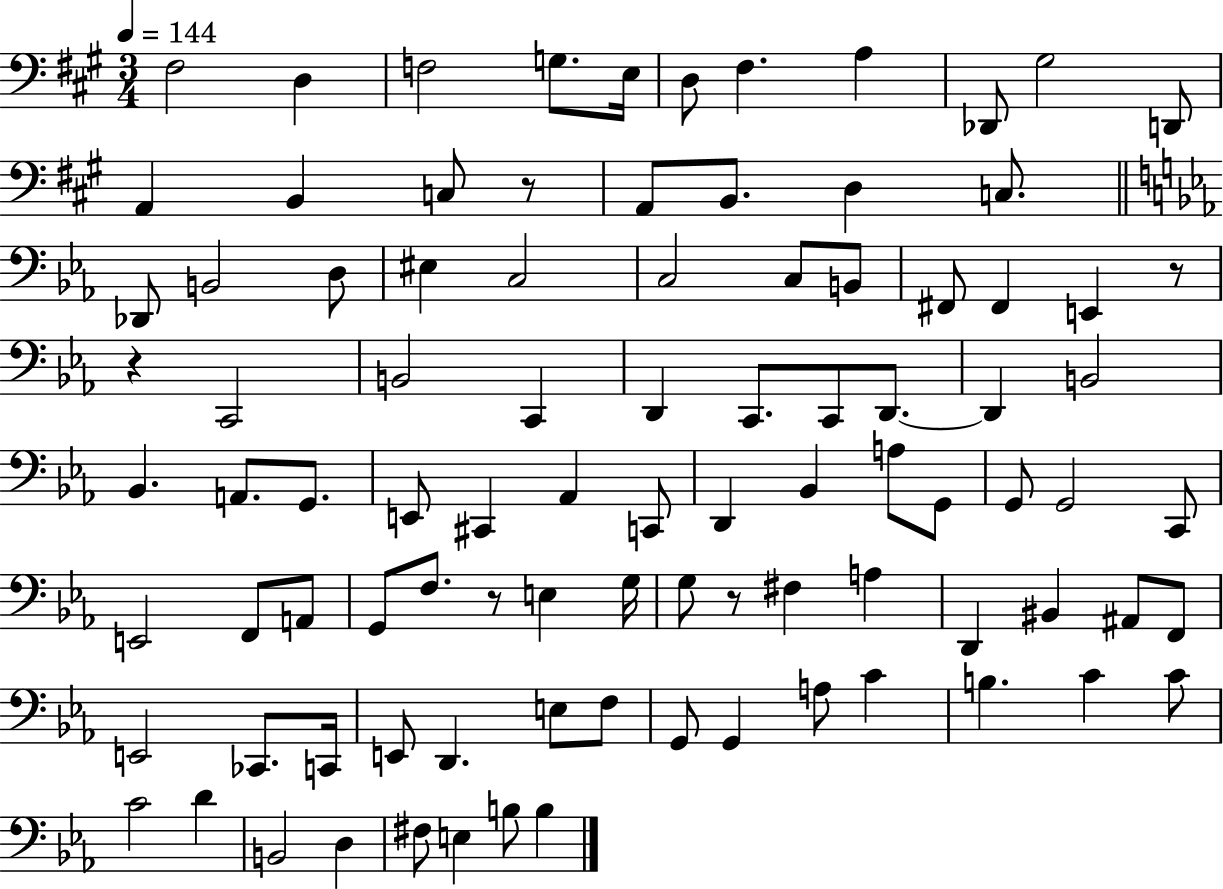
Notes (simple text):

F#3/h D3/q F3/h G3/e. E3/s D3/e F#3/q. A3/q Db2/e G#3/h D2/e A2/q B2/q C3/e R/e A2/e B2/e. D3/q C3/e. Db2/e B2/h D3/e E#3/q C3/h C3/h C3/e B2/e F#2/e F#2/q E2/q R/e R/q C2/h B2/h C2/q D2/q C2/e. C2/e D2/e. D2/q B2/h Bb2/q. A2/e. G2/e. E2/e C#2/q Ab2/q C2/e D2/q Bb2/q A3/e G2/e G2/e G2/h C2/e E2/h F2/e A2/e G2/e F3/e. R/e E3/q G3/s G3/e R/e F#3/q A3/q D2/q B#2/q A#2/e F2/e E2/h Cb2/e. C2/s E2/e D2/q. E3/e F3/e G2/e G2/q A3/e C4/q B3/q. C4/q C4/e C4/h D4/q B2/h D3/q F#3/e E3/q B3/e B3/q